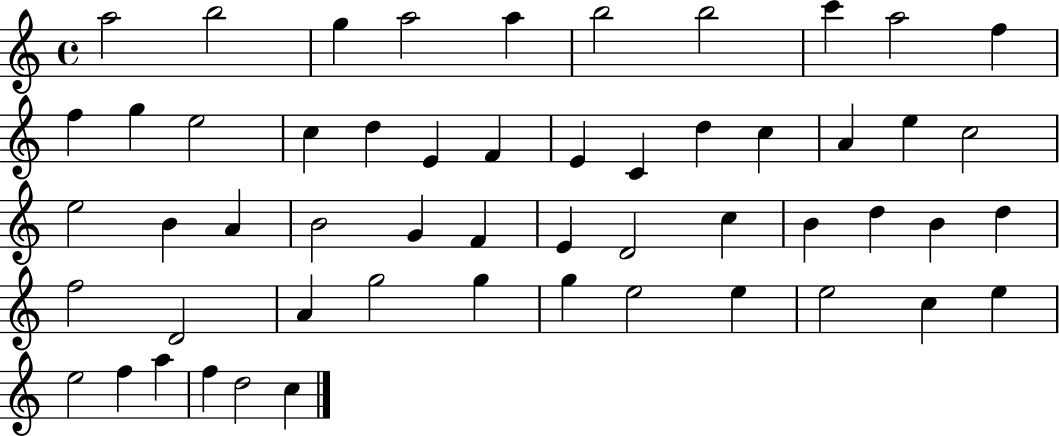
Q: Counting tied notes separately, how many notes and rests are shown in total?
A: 54